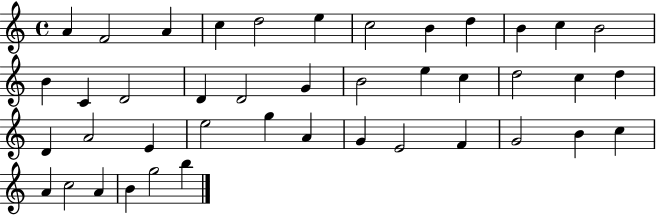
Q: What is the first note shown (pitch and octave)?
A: A4